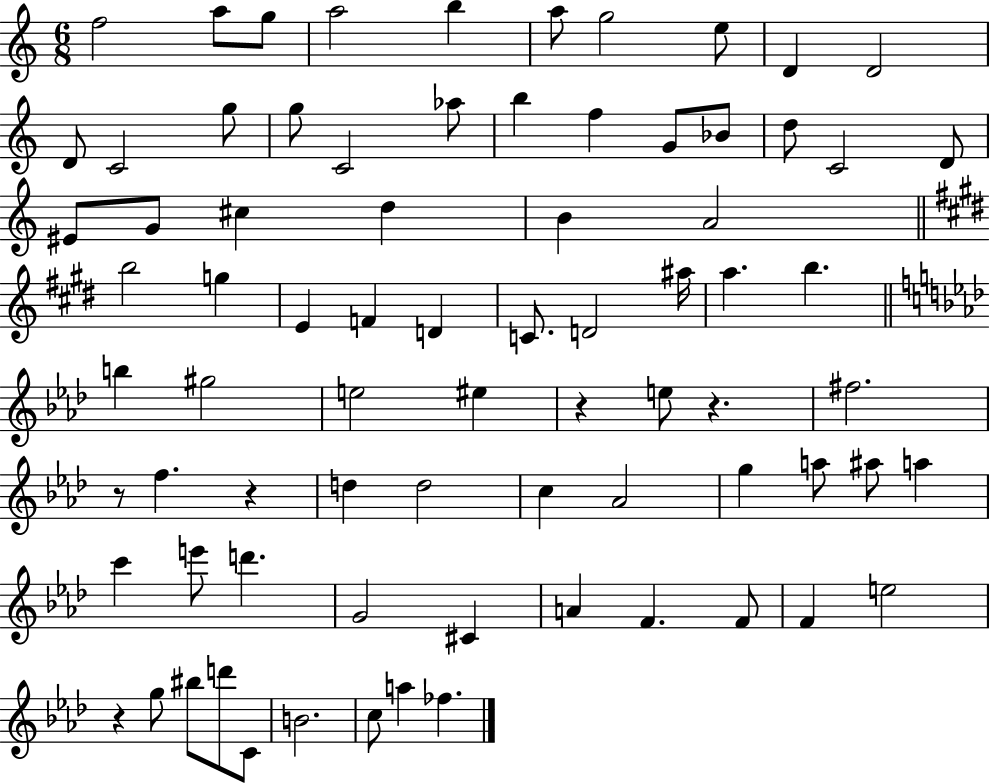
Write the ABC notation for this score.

X:1
T:
M:6/8
L:1/8
K:C
f4 a g | a4 b2 | a g4 e | D2 D4 |
D C4 g | g C4 _a | b2 f2 G _B | d C4 D |
^E G ^c2 d2 | B2 A4 ||
K:E
b4 =g2 | E2 =F2 =D2 | =C3/2 =D4 ^a/2 | a3 b3 ||
K:Ab
=b2 ^g4 | =e4 ^e2 | z2 =e z3 | ^f6 |
z f3 z2 | =d2 =d4 | c2 A4 | g2 =a ^a =a2 |
c'2 =e' =d'3 | G4 ^C2 | =A2 F3 F | F2 =e4 |
z2 g ^b =d' C | =B6 | c =a2 _f3 |]